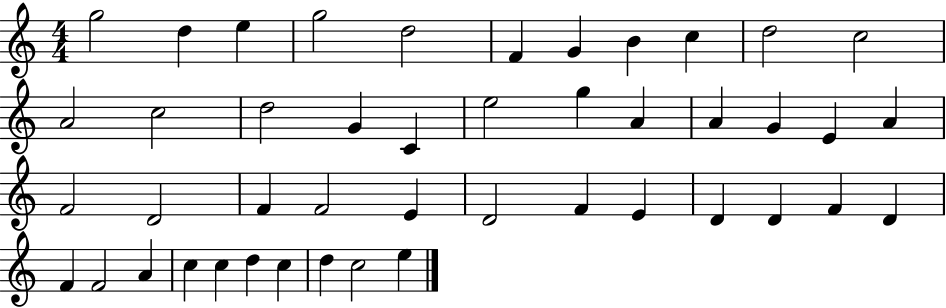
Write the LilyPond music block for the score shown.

{
  \clef treble
  \numericTimeSignature
  \time 4/4
  \key c \major
  g''2 d''4 e''4 | g''2 d''2 | f'4 g'4 b'4 c''4 | d''2 c''2 | \break a'2 c''2 | d''2 g'4 c'4 | e''2 g''4 a'4 | a'4 g'4 e'4 a'4 | \break f'2 d'2 | f'4 f'2 e'4 | d'2 f'4 e'4 | d'4 d'4 f'4 d'4 | \break f'4 f'2 a'4 | c''4 c''4 d''4 c''4 | d''4 c''2 e''4 | \bar "|."
}